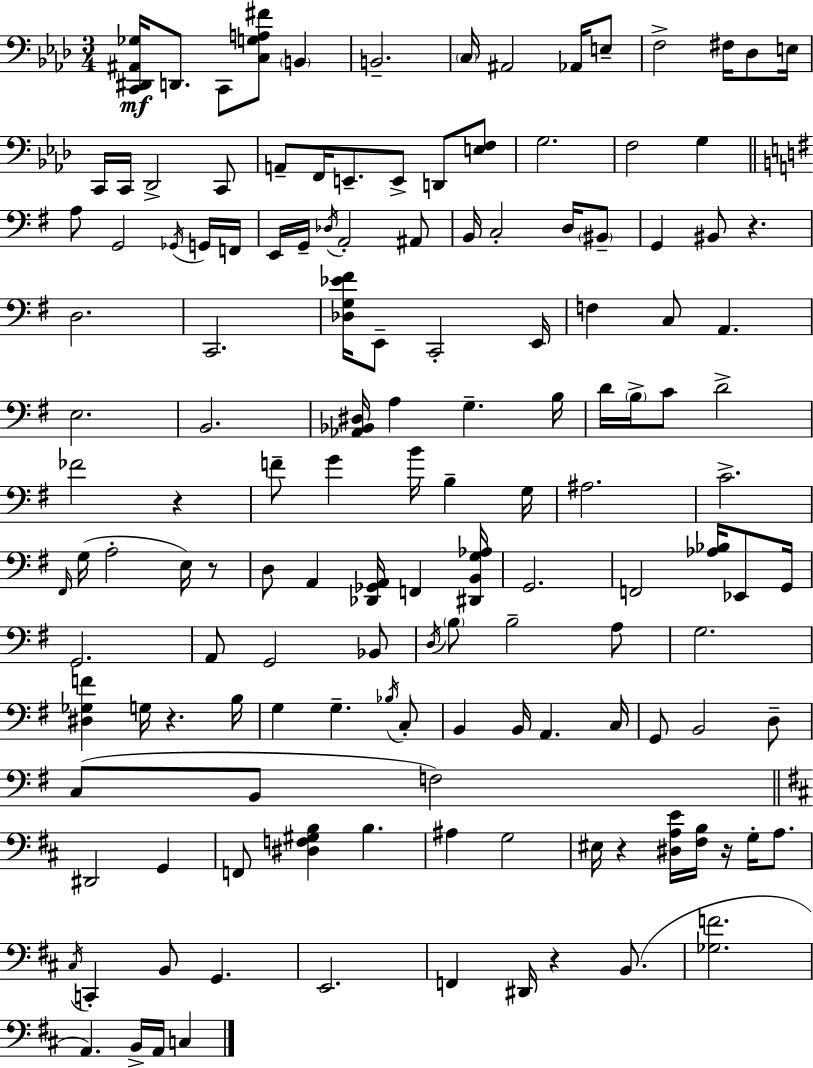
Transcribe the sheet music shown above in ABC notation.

X:1
T:
M:3/4
L:1/8
K:Ab clef=bass
!mf![C,,^D,,^A,,_G,]/2 =D,,3/2 C,, [C,=G,=A,^F] =B,,2 | !tenuto!=B,,6 | C,/2 ^A,,4 _A,,/2 !tenuto!=E, | !accent!F,4 ^F,/2 D, =E,/2 |
C,,/2 C,,/2 !accent!D,,4 C,, | !tenuto!=A,, F,,/2 !tenuto!=E,,3/2 !accent!=E,, =D,, [=E,F,] | G,6 | F,4 G,2 ||
K:G clef=bass
A, G,,4 {/_G,,/2} =G,,/2 =F,,/2 | E,,/2 !tenuto!G,,/2 {/_D,/2} .A,,4 ^A,, | B,,/2 .C,4 D,/2 !tenuto!^B,, | G,,2 ^B,, z3 |
D,6 | C,,6 | [_D,G,_EF]/2 !tenuto!=E,, .C,,4 =E,,/2 | =F,2 C, A,,3 |
E,6 | B,,6 | [_A,,_B,,^D,]/2 =A,2 !tenuto!G,3 =B,/2 | D/2 !accent!B,/2 C !accent!D4 |
_F4 z2 | !tenuto!=F G2 B/2 !tenuto!B,2 G,/2 | ^A,6 | !accent!C6 |
{F,,/2} (G,/2 .A,4 E,/2) z | D, A,,2 [_D,,_G,,A,,]/2 =F,,2 [^D,,B,,=G,_A,]/2 | G,,6 | =F,,4 [_A,_B,]/2 _E,, G,,/2 |
G,,6 | A,, G,,4 _B,, | {/D,/2} B, !tenuto!B,4 A, | G,6 |
[^D,_G,=F]2 =G,/2 z3 B,/2 | G,2 !tenuto!G,3 {/_B,/2} .C, | B,,2 B,,/2 A,,3 C,/2 | G,, B,,4 !tenuto!D, |
(C, B,, =F,4) ||
K:D clef=bass
^D,,4 G,,2 | =F,, [^D,=F,^G,B,]2 B,3 | ^A,2 G,4 | ^E,/2 z2 [^D,A,=E]/2 [F,B,]/2 z/2 .G,/2 A,3/2 |
{/C,/2} .=C,,2 B,, G,,3 | E,,6 | =F,,2 ^D,,/2 z2 (B,,3/2 | [_G,=F]6 |
A,,3) !accent!B,,/2 A,,/2 =C,2 |]